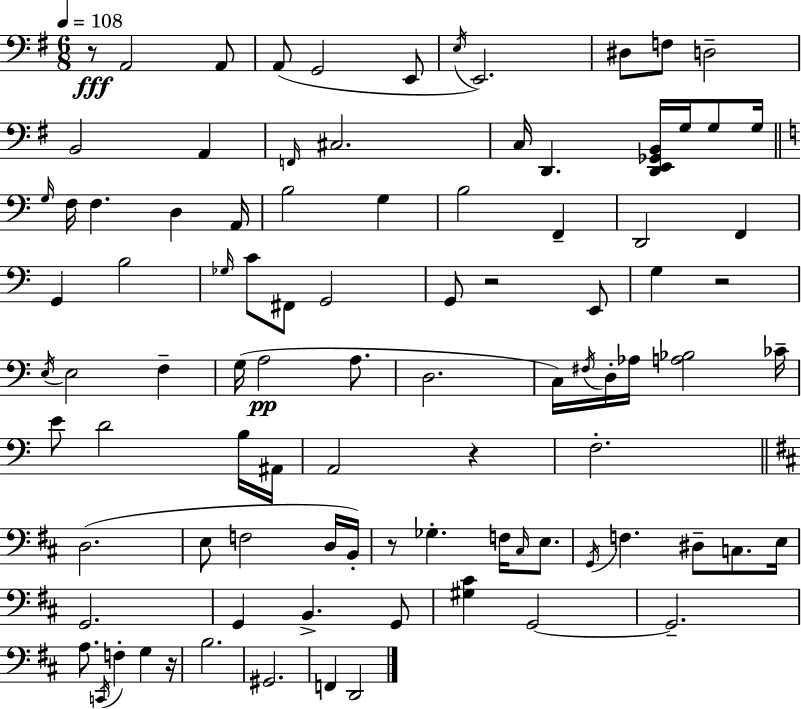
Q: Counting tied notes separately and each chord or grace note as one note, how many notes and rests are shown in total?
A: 94